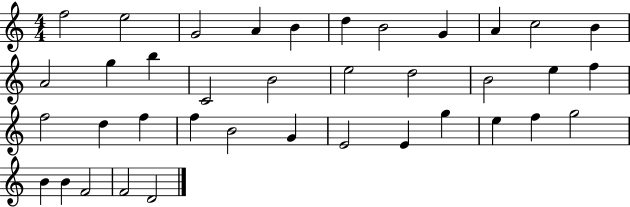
X:1
T:
M:4/4
L:1/8
K:C
f4 e4 | G4 A2 B2 | d2 B4 G2 | A2 c4 B2 |
A4 g2 b2 | C4 B4 | e4 d4 | B4 e2 f2 |
f4 d2 f2 | f2 B4 G2 | E4 E2 g2 | e2 f2 g4 |
B2 B2 F4 | F4 D4 |]